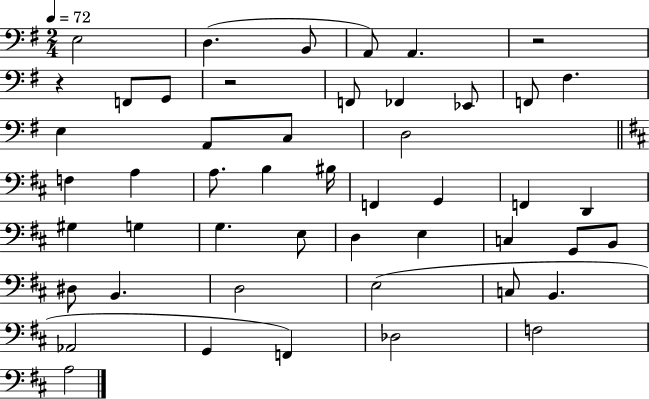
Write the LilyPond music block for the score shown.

{
  \clef bass
  \numericTimeSignature
  \time 2/4
  \key g \major
  \tempo 4 = 72
  e2 | d4.( b,8 | a,8) a,4. | r2 | \break r4 f,8 g,8 | r2 | f,8 fes,4 ees,8 | f,8 fis4. | \break e4 a,8 c8 | d2 | \bar "||" \break \key d \major f4 a4 | a8. b4 bis16 | f,4 g,4 | f,4 d,4 | \break gis4 g4 | g4. e8 | d4 e4 | c4 g,8 b,8 | \break dis8 b,4. | d2 | e2( | c8 b,4. | \break aes,2 | g,4 f,4) | des2 | f2 | \break a2 | \bar "|."
}